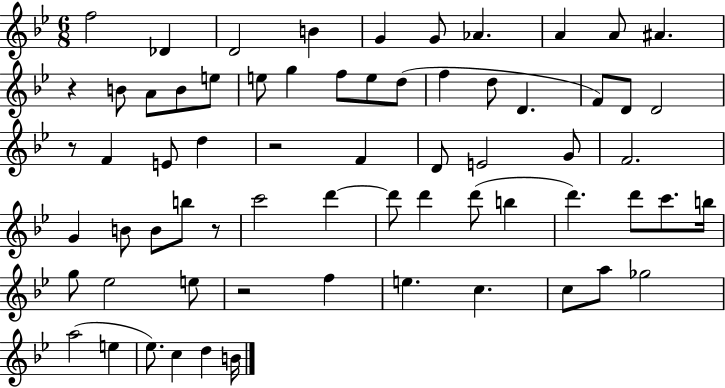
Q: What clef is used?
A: treble